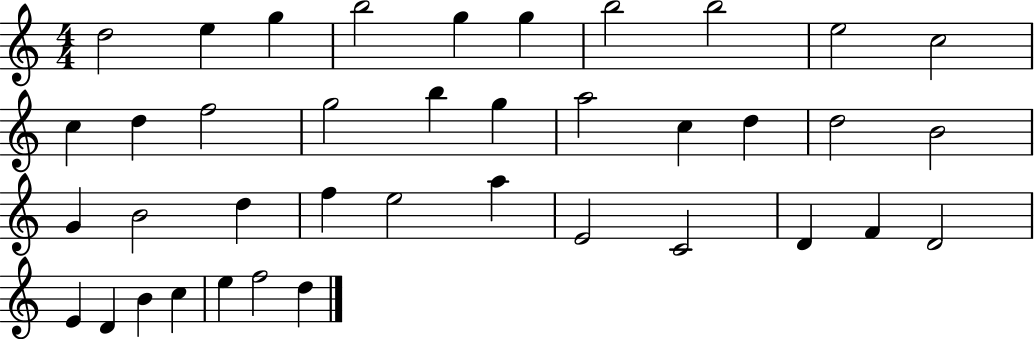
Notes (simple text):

D5/h E5/q G5/q B5/h G5/q G5/q B5/h B5/h E5/h C5/h C5/q D5/q F5/h G5/h B5/q G5/q A5/h C5/q D5/q D5/h B4/h G4/q B4/h D5/q F5/q E5/h A5/q E4/h C4/h D4/q F4/q D4/h E4/q D4/q B4/q C5/q E5/q F5/h D5/q